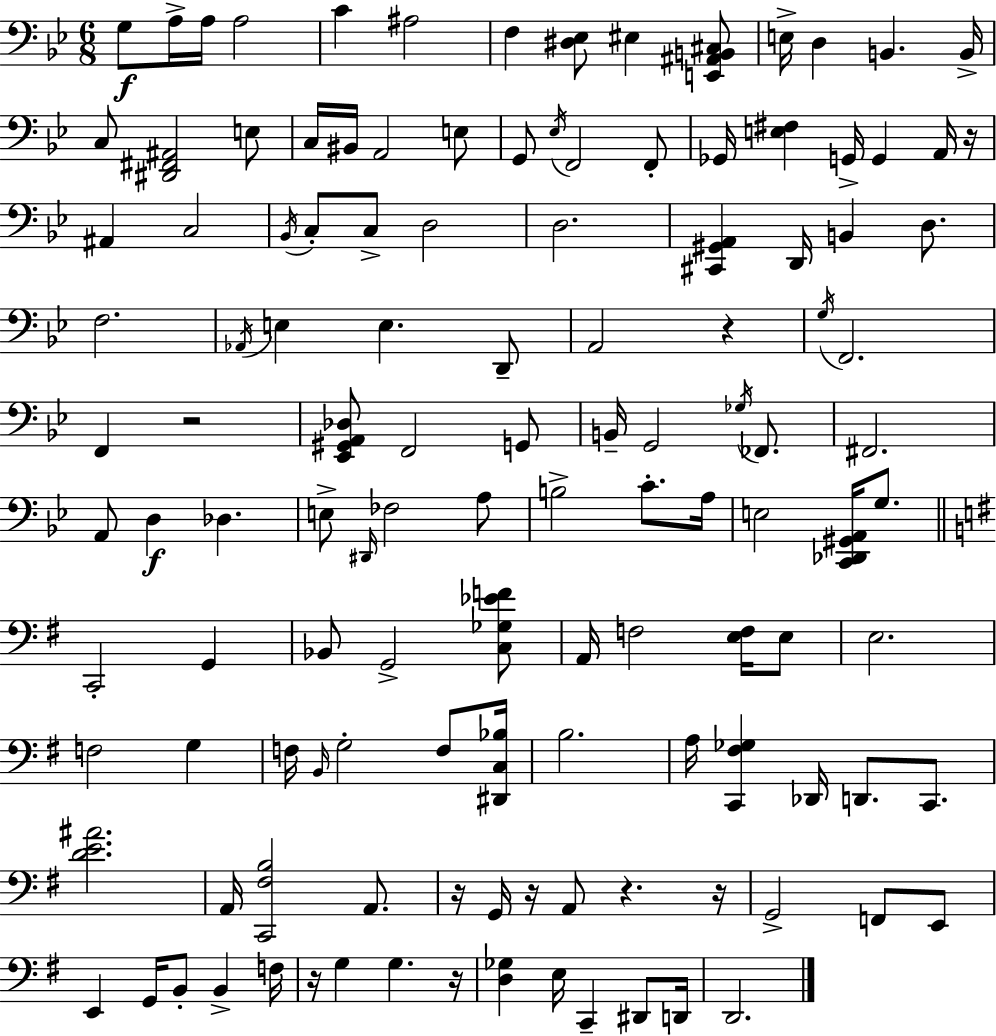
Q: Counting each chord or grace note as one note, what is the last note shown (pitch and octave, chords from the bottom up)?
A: D2